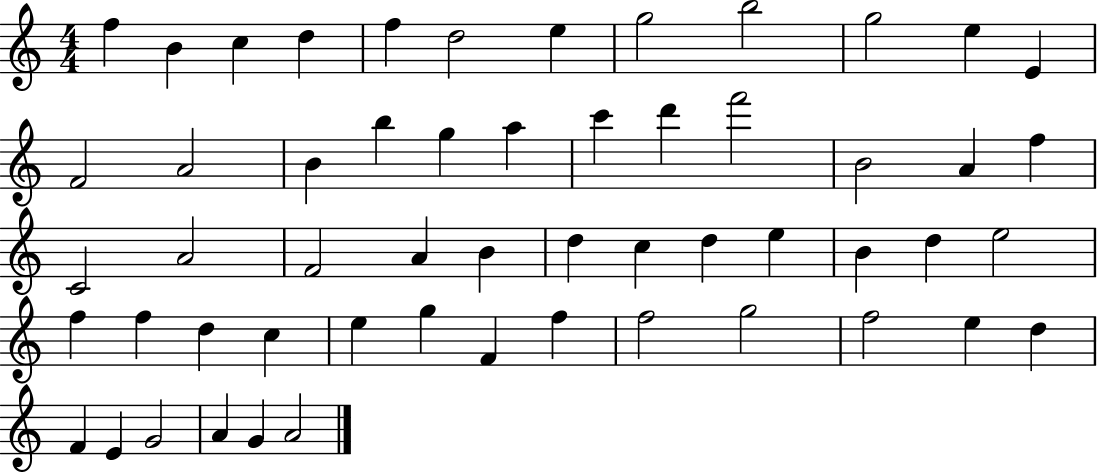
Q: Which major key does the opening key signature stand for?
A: C major